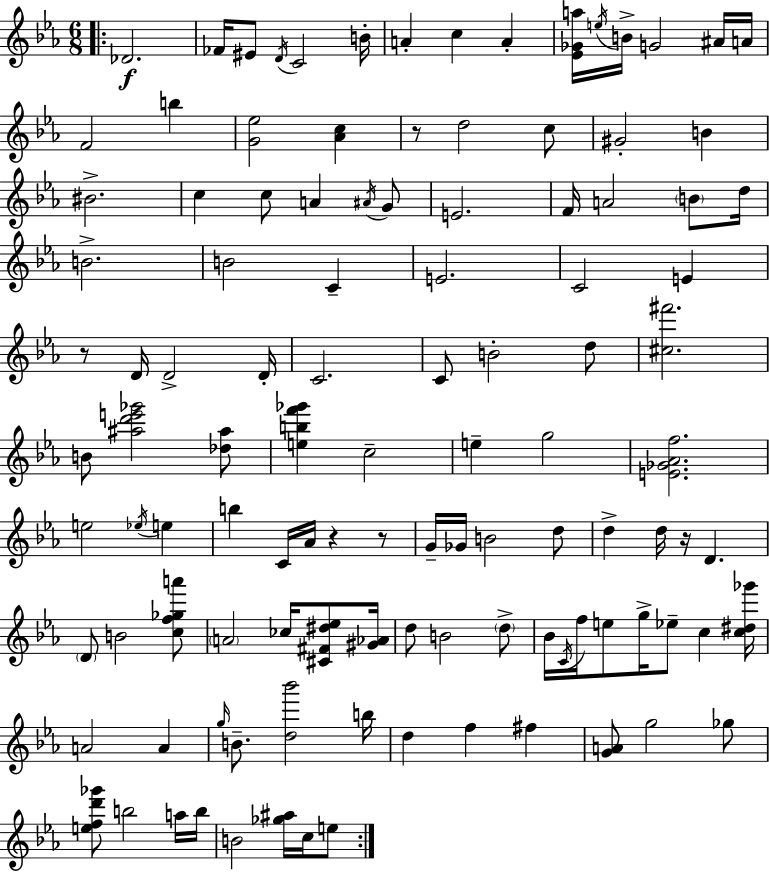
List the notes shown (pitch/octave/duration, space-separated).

Db4/h. Fb4/s E#4/e {D4/s} C4/h B4/s A4/q C5/q A4/q [Eb4,Gb4,A5]/s {E5/s} B4/s G4/h A#4/s A4/s F4/h B5/q [G4,Eb5]/h [Ab4,C5]/q R/e D5/h C5/e G#4/h B4/q B#4/h. C5/q C5/e A4/q {A#4/s} G4/e E4/h. F4/s A4/h B4/e D5/s B4/h. B4/h C4/q E4/h. C4/h E4/q R/e D4/s D4/h D4/s C4/h. C4/e B4/h D5/e [C#5,F#6]/h. B4/e [A#5,D6,E6,Gb6]/h [Db5,A#5]/e [E5,B5,F6,Gb6]/q C5/h E5/q G5/h [E4,Gb4,Ab4,F5]/h. E5/h {Eb5/s} E5/q B5/q C4/s Ab4/s R/q R/e G4/s Gb4/s B4/h D5/e D5/q D5/s R/s D4/q. D4/e B4/h [C5,F5,Gb5,A6]/e A4/h Cb5/s [C#4,F#4,D#5,Eb5]/e [G#4,Ab4]/s D5/e B4/h D5/e Bb4/s {C4/s} F5/s E5/e G5/s Eb5/e C5/q [C5,D#5,Gb6]/s A4/h A4/q {G5/s} B4/e. [D5,Bb6]/h B5/s D5/q F5/q F#5/q [G4,A4]/e G5/h Gb5/e [E5,F5,D6,Gb6]/e B5/h A5/s B5/s B4/h [Gb5,A#5]/s C5/s E5/e